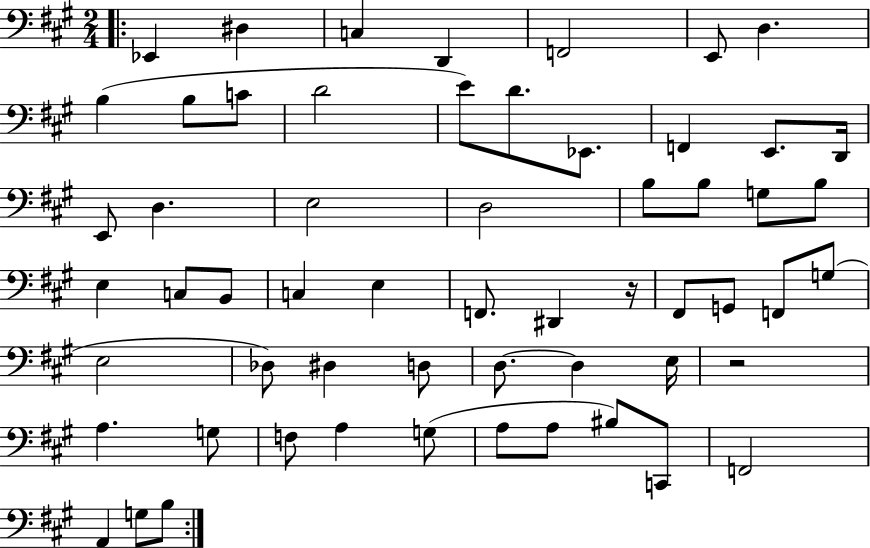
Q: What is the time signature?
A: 2/4